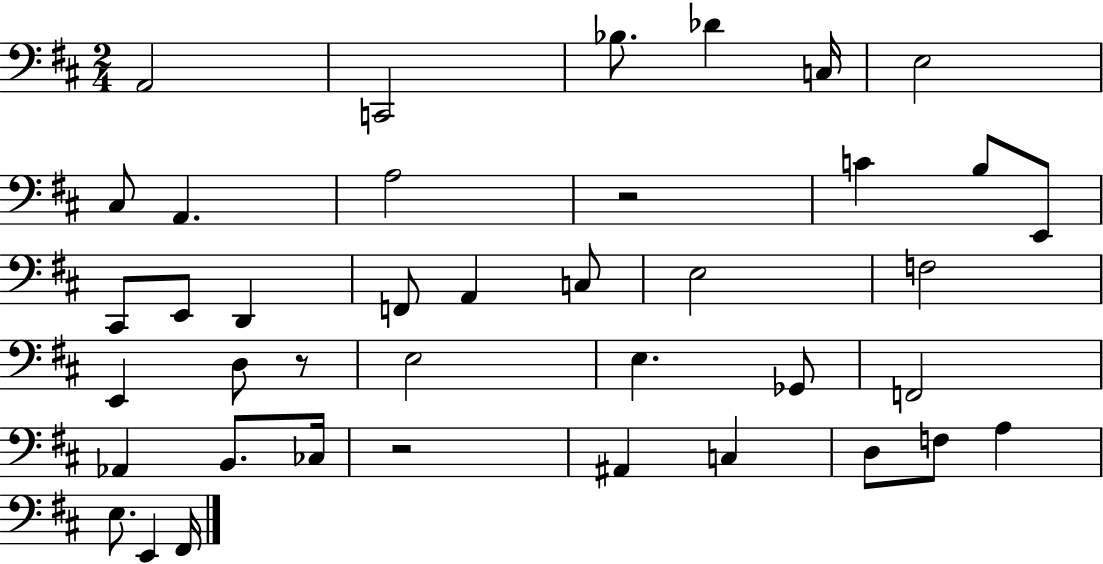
A2/h C2/h Bb3/e. Db4/q C3/s E3/h C#3/e A2/q. A3/h R/h C4/q B3/e E2/e C#2/e E2/e D2/q F2/e A2/q C3/e E3/h F3/h E2/q D3/e R/e E3/h E3/q. Gb2/e F2/h Ab2/q B2/e. Cb3/s R/h A#2/q C3/q D3/e F3/e A3/q E3/e. E2/q F#2/s